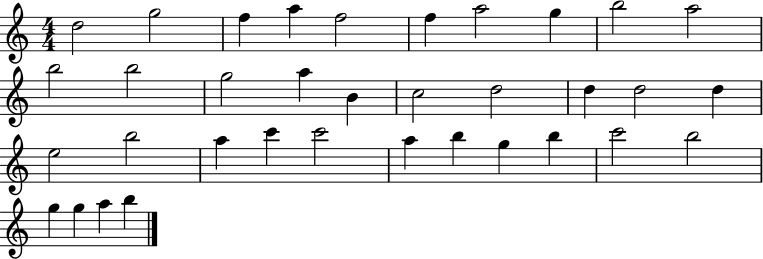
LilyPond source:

{
  \clef treble
  \numericTimeSignature
  \time 4/4
  \key c \major
  d''2 g''2 | f''4 a''4 f''2 | f''4 a''2 g''4 | b''2 a''2 | \break b''2 b''2 | g''2 a''4 b'4 | c''2 d''2 | d''4 d''2 d''4 | \break e''2 b''2 | a''4 c'''4 c'''2 | a''4 b''4 g''4 b''4 | c'''2 b''2 | \break g''4 g''4 a''4 b''4 | \bar "|."
}